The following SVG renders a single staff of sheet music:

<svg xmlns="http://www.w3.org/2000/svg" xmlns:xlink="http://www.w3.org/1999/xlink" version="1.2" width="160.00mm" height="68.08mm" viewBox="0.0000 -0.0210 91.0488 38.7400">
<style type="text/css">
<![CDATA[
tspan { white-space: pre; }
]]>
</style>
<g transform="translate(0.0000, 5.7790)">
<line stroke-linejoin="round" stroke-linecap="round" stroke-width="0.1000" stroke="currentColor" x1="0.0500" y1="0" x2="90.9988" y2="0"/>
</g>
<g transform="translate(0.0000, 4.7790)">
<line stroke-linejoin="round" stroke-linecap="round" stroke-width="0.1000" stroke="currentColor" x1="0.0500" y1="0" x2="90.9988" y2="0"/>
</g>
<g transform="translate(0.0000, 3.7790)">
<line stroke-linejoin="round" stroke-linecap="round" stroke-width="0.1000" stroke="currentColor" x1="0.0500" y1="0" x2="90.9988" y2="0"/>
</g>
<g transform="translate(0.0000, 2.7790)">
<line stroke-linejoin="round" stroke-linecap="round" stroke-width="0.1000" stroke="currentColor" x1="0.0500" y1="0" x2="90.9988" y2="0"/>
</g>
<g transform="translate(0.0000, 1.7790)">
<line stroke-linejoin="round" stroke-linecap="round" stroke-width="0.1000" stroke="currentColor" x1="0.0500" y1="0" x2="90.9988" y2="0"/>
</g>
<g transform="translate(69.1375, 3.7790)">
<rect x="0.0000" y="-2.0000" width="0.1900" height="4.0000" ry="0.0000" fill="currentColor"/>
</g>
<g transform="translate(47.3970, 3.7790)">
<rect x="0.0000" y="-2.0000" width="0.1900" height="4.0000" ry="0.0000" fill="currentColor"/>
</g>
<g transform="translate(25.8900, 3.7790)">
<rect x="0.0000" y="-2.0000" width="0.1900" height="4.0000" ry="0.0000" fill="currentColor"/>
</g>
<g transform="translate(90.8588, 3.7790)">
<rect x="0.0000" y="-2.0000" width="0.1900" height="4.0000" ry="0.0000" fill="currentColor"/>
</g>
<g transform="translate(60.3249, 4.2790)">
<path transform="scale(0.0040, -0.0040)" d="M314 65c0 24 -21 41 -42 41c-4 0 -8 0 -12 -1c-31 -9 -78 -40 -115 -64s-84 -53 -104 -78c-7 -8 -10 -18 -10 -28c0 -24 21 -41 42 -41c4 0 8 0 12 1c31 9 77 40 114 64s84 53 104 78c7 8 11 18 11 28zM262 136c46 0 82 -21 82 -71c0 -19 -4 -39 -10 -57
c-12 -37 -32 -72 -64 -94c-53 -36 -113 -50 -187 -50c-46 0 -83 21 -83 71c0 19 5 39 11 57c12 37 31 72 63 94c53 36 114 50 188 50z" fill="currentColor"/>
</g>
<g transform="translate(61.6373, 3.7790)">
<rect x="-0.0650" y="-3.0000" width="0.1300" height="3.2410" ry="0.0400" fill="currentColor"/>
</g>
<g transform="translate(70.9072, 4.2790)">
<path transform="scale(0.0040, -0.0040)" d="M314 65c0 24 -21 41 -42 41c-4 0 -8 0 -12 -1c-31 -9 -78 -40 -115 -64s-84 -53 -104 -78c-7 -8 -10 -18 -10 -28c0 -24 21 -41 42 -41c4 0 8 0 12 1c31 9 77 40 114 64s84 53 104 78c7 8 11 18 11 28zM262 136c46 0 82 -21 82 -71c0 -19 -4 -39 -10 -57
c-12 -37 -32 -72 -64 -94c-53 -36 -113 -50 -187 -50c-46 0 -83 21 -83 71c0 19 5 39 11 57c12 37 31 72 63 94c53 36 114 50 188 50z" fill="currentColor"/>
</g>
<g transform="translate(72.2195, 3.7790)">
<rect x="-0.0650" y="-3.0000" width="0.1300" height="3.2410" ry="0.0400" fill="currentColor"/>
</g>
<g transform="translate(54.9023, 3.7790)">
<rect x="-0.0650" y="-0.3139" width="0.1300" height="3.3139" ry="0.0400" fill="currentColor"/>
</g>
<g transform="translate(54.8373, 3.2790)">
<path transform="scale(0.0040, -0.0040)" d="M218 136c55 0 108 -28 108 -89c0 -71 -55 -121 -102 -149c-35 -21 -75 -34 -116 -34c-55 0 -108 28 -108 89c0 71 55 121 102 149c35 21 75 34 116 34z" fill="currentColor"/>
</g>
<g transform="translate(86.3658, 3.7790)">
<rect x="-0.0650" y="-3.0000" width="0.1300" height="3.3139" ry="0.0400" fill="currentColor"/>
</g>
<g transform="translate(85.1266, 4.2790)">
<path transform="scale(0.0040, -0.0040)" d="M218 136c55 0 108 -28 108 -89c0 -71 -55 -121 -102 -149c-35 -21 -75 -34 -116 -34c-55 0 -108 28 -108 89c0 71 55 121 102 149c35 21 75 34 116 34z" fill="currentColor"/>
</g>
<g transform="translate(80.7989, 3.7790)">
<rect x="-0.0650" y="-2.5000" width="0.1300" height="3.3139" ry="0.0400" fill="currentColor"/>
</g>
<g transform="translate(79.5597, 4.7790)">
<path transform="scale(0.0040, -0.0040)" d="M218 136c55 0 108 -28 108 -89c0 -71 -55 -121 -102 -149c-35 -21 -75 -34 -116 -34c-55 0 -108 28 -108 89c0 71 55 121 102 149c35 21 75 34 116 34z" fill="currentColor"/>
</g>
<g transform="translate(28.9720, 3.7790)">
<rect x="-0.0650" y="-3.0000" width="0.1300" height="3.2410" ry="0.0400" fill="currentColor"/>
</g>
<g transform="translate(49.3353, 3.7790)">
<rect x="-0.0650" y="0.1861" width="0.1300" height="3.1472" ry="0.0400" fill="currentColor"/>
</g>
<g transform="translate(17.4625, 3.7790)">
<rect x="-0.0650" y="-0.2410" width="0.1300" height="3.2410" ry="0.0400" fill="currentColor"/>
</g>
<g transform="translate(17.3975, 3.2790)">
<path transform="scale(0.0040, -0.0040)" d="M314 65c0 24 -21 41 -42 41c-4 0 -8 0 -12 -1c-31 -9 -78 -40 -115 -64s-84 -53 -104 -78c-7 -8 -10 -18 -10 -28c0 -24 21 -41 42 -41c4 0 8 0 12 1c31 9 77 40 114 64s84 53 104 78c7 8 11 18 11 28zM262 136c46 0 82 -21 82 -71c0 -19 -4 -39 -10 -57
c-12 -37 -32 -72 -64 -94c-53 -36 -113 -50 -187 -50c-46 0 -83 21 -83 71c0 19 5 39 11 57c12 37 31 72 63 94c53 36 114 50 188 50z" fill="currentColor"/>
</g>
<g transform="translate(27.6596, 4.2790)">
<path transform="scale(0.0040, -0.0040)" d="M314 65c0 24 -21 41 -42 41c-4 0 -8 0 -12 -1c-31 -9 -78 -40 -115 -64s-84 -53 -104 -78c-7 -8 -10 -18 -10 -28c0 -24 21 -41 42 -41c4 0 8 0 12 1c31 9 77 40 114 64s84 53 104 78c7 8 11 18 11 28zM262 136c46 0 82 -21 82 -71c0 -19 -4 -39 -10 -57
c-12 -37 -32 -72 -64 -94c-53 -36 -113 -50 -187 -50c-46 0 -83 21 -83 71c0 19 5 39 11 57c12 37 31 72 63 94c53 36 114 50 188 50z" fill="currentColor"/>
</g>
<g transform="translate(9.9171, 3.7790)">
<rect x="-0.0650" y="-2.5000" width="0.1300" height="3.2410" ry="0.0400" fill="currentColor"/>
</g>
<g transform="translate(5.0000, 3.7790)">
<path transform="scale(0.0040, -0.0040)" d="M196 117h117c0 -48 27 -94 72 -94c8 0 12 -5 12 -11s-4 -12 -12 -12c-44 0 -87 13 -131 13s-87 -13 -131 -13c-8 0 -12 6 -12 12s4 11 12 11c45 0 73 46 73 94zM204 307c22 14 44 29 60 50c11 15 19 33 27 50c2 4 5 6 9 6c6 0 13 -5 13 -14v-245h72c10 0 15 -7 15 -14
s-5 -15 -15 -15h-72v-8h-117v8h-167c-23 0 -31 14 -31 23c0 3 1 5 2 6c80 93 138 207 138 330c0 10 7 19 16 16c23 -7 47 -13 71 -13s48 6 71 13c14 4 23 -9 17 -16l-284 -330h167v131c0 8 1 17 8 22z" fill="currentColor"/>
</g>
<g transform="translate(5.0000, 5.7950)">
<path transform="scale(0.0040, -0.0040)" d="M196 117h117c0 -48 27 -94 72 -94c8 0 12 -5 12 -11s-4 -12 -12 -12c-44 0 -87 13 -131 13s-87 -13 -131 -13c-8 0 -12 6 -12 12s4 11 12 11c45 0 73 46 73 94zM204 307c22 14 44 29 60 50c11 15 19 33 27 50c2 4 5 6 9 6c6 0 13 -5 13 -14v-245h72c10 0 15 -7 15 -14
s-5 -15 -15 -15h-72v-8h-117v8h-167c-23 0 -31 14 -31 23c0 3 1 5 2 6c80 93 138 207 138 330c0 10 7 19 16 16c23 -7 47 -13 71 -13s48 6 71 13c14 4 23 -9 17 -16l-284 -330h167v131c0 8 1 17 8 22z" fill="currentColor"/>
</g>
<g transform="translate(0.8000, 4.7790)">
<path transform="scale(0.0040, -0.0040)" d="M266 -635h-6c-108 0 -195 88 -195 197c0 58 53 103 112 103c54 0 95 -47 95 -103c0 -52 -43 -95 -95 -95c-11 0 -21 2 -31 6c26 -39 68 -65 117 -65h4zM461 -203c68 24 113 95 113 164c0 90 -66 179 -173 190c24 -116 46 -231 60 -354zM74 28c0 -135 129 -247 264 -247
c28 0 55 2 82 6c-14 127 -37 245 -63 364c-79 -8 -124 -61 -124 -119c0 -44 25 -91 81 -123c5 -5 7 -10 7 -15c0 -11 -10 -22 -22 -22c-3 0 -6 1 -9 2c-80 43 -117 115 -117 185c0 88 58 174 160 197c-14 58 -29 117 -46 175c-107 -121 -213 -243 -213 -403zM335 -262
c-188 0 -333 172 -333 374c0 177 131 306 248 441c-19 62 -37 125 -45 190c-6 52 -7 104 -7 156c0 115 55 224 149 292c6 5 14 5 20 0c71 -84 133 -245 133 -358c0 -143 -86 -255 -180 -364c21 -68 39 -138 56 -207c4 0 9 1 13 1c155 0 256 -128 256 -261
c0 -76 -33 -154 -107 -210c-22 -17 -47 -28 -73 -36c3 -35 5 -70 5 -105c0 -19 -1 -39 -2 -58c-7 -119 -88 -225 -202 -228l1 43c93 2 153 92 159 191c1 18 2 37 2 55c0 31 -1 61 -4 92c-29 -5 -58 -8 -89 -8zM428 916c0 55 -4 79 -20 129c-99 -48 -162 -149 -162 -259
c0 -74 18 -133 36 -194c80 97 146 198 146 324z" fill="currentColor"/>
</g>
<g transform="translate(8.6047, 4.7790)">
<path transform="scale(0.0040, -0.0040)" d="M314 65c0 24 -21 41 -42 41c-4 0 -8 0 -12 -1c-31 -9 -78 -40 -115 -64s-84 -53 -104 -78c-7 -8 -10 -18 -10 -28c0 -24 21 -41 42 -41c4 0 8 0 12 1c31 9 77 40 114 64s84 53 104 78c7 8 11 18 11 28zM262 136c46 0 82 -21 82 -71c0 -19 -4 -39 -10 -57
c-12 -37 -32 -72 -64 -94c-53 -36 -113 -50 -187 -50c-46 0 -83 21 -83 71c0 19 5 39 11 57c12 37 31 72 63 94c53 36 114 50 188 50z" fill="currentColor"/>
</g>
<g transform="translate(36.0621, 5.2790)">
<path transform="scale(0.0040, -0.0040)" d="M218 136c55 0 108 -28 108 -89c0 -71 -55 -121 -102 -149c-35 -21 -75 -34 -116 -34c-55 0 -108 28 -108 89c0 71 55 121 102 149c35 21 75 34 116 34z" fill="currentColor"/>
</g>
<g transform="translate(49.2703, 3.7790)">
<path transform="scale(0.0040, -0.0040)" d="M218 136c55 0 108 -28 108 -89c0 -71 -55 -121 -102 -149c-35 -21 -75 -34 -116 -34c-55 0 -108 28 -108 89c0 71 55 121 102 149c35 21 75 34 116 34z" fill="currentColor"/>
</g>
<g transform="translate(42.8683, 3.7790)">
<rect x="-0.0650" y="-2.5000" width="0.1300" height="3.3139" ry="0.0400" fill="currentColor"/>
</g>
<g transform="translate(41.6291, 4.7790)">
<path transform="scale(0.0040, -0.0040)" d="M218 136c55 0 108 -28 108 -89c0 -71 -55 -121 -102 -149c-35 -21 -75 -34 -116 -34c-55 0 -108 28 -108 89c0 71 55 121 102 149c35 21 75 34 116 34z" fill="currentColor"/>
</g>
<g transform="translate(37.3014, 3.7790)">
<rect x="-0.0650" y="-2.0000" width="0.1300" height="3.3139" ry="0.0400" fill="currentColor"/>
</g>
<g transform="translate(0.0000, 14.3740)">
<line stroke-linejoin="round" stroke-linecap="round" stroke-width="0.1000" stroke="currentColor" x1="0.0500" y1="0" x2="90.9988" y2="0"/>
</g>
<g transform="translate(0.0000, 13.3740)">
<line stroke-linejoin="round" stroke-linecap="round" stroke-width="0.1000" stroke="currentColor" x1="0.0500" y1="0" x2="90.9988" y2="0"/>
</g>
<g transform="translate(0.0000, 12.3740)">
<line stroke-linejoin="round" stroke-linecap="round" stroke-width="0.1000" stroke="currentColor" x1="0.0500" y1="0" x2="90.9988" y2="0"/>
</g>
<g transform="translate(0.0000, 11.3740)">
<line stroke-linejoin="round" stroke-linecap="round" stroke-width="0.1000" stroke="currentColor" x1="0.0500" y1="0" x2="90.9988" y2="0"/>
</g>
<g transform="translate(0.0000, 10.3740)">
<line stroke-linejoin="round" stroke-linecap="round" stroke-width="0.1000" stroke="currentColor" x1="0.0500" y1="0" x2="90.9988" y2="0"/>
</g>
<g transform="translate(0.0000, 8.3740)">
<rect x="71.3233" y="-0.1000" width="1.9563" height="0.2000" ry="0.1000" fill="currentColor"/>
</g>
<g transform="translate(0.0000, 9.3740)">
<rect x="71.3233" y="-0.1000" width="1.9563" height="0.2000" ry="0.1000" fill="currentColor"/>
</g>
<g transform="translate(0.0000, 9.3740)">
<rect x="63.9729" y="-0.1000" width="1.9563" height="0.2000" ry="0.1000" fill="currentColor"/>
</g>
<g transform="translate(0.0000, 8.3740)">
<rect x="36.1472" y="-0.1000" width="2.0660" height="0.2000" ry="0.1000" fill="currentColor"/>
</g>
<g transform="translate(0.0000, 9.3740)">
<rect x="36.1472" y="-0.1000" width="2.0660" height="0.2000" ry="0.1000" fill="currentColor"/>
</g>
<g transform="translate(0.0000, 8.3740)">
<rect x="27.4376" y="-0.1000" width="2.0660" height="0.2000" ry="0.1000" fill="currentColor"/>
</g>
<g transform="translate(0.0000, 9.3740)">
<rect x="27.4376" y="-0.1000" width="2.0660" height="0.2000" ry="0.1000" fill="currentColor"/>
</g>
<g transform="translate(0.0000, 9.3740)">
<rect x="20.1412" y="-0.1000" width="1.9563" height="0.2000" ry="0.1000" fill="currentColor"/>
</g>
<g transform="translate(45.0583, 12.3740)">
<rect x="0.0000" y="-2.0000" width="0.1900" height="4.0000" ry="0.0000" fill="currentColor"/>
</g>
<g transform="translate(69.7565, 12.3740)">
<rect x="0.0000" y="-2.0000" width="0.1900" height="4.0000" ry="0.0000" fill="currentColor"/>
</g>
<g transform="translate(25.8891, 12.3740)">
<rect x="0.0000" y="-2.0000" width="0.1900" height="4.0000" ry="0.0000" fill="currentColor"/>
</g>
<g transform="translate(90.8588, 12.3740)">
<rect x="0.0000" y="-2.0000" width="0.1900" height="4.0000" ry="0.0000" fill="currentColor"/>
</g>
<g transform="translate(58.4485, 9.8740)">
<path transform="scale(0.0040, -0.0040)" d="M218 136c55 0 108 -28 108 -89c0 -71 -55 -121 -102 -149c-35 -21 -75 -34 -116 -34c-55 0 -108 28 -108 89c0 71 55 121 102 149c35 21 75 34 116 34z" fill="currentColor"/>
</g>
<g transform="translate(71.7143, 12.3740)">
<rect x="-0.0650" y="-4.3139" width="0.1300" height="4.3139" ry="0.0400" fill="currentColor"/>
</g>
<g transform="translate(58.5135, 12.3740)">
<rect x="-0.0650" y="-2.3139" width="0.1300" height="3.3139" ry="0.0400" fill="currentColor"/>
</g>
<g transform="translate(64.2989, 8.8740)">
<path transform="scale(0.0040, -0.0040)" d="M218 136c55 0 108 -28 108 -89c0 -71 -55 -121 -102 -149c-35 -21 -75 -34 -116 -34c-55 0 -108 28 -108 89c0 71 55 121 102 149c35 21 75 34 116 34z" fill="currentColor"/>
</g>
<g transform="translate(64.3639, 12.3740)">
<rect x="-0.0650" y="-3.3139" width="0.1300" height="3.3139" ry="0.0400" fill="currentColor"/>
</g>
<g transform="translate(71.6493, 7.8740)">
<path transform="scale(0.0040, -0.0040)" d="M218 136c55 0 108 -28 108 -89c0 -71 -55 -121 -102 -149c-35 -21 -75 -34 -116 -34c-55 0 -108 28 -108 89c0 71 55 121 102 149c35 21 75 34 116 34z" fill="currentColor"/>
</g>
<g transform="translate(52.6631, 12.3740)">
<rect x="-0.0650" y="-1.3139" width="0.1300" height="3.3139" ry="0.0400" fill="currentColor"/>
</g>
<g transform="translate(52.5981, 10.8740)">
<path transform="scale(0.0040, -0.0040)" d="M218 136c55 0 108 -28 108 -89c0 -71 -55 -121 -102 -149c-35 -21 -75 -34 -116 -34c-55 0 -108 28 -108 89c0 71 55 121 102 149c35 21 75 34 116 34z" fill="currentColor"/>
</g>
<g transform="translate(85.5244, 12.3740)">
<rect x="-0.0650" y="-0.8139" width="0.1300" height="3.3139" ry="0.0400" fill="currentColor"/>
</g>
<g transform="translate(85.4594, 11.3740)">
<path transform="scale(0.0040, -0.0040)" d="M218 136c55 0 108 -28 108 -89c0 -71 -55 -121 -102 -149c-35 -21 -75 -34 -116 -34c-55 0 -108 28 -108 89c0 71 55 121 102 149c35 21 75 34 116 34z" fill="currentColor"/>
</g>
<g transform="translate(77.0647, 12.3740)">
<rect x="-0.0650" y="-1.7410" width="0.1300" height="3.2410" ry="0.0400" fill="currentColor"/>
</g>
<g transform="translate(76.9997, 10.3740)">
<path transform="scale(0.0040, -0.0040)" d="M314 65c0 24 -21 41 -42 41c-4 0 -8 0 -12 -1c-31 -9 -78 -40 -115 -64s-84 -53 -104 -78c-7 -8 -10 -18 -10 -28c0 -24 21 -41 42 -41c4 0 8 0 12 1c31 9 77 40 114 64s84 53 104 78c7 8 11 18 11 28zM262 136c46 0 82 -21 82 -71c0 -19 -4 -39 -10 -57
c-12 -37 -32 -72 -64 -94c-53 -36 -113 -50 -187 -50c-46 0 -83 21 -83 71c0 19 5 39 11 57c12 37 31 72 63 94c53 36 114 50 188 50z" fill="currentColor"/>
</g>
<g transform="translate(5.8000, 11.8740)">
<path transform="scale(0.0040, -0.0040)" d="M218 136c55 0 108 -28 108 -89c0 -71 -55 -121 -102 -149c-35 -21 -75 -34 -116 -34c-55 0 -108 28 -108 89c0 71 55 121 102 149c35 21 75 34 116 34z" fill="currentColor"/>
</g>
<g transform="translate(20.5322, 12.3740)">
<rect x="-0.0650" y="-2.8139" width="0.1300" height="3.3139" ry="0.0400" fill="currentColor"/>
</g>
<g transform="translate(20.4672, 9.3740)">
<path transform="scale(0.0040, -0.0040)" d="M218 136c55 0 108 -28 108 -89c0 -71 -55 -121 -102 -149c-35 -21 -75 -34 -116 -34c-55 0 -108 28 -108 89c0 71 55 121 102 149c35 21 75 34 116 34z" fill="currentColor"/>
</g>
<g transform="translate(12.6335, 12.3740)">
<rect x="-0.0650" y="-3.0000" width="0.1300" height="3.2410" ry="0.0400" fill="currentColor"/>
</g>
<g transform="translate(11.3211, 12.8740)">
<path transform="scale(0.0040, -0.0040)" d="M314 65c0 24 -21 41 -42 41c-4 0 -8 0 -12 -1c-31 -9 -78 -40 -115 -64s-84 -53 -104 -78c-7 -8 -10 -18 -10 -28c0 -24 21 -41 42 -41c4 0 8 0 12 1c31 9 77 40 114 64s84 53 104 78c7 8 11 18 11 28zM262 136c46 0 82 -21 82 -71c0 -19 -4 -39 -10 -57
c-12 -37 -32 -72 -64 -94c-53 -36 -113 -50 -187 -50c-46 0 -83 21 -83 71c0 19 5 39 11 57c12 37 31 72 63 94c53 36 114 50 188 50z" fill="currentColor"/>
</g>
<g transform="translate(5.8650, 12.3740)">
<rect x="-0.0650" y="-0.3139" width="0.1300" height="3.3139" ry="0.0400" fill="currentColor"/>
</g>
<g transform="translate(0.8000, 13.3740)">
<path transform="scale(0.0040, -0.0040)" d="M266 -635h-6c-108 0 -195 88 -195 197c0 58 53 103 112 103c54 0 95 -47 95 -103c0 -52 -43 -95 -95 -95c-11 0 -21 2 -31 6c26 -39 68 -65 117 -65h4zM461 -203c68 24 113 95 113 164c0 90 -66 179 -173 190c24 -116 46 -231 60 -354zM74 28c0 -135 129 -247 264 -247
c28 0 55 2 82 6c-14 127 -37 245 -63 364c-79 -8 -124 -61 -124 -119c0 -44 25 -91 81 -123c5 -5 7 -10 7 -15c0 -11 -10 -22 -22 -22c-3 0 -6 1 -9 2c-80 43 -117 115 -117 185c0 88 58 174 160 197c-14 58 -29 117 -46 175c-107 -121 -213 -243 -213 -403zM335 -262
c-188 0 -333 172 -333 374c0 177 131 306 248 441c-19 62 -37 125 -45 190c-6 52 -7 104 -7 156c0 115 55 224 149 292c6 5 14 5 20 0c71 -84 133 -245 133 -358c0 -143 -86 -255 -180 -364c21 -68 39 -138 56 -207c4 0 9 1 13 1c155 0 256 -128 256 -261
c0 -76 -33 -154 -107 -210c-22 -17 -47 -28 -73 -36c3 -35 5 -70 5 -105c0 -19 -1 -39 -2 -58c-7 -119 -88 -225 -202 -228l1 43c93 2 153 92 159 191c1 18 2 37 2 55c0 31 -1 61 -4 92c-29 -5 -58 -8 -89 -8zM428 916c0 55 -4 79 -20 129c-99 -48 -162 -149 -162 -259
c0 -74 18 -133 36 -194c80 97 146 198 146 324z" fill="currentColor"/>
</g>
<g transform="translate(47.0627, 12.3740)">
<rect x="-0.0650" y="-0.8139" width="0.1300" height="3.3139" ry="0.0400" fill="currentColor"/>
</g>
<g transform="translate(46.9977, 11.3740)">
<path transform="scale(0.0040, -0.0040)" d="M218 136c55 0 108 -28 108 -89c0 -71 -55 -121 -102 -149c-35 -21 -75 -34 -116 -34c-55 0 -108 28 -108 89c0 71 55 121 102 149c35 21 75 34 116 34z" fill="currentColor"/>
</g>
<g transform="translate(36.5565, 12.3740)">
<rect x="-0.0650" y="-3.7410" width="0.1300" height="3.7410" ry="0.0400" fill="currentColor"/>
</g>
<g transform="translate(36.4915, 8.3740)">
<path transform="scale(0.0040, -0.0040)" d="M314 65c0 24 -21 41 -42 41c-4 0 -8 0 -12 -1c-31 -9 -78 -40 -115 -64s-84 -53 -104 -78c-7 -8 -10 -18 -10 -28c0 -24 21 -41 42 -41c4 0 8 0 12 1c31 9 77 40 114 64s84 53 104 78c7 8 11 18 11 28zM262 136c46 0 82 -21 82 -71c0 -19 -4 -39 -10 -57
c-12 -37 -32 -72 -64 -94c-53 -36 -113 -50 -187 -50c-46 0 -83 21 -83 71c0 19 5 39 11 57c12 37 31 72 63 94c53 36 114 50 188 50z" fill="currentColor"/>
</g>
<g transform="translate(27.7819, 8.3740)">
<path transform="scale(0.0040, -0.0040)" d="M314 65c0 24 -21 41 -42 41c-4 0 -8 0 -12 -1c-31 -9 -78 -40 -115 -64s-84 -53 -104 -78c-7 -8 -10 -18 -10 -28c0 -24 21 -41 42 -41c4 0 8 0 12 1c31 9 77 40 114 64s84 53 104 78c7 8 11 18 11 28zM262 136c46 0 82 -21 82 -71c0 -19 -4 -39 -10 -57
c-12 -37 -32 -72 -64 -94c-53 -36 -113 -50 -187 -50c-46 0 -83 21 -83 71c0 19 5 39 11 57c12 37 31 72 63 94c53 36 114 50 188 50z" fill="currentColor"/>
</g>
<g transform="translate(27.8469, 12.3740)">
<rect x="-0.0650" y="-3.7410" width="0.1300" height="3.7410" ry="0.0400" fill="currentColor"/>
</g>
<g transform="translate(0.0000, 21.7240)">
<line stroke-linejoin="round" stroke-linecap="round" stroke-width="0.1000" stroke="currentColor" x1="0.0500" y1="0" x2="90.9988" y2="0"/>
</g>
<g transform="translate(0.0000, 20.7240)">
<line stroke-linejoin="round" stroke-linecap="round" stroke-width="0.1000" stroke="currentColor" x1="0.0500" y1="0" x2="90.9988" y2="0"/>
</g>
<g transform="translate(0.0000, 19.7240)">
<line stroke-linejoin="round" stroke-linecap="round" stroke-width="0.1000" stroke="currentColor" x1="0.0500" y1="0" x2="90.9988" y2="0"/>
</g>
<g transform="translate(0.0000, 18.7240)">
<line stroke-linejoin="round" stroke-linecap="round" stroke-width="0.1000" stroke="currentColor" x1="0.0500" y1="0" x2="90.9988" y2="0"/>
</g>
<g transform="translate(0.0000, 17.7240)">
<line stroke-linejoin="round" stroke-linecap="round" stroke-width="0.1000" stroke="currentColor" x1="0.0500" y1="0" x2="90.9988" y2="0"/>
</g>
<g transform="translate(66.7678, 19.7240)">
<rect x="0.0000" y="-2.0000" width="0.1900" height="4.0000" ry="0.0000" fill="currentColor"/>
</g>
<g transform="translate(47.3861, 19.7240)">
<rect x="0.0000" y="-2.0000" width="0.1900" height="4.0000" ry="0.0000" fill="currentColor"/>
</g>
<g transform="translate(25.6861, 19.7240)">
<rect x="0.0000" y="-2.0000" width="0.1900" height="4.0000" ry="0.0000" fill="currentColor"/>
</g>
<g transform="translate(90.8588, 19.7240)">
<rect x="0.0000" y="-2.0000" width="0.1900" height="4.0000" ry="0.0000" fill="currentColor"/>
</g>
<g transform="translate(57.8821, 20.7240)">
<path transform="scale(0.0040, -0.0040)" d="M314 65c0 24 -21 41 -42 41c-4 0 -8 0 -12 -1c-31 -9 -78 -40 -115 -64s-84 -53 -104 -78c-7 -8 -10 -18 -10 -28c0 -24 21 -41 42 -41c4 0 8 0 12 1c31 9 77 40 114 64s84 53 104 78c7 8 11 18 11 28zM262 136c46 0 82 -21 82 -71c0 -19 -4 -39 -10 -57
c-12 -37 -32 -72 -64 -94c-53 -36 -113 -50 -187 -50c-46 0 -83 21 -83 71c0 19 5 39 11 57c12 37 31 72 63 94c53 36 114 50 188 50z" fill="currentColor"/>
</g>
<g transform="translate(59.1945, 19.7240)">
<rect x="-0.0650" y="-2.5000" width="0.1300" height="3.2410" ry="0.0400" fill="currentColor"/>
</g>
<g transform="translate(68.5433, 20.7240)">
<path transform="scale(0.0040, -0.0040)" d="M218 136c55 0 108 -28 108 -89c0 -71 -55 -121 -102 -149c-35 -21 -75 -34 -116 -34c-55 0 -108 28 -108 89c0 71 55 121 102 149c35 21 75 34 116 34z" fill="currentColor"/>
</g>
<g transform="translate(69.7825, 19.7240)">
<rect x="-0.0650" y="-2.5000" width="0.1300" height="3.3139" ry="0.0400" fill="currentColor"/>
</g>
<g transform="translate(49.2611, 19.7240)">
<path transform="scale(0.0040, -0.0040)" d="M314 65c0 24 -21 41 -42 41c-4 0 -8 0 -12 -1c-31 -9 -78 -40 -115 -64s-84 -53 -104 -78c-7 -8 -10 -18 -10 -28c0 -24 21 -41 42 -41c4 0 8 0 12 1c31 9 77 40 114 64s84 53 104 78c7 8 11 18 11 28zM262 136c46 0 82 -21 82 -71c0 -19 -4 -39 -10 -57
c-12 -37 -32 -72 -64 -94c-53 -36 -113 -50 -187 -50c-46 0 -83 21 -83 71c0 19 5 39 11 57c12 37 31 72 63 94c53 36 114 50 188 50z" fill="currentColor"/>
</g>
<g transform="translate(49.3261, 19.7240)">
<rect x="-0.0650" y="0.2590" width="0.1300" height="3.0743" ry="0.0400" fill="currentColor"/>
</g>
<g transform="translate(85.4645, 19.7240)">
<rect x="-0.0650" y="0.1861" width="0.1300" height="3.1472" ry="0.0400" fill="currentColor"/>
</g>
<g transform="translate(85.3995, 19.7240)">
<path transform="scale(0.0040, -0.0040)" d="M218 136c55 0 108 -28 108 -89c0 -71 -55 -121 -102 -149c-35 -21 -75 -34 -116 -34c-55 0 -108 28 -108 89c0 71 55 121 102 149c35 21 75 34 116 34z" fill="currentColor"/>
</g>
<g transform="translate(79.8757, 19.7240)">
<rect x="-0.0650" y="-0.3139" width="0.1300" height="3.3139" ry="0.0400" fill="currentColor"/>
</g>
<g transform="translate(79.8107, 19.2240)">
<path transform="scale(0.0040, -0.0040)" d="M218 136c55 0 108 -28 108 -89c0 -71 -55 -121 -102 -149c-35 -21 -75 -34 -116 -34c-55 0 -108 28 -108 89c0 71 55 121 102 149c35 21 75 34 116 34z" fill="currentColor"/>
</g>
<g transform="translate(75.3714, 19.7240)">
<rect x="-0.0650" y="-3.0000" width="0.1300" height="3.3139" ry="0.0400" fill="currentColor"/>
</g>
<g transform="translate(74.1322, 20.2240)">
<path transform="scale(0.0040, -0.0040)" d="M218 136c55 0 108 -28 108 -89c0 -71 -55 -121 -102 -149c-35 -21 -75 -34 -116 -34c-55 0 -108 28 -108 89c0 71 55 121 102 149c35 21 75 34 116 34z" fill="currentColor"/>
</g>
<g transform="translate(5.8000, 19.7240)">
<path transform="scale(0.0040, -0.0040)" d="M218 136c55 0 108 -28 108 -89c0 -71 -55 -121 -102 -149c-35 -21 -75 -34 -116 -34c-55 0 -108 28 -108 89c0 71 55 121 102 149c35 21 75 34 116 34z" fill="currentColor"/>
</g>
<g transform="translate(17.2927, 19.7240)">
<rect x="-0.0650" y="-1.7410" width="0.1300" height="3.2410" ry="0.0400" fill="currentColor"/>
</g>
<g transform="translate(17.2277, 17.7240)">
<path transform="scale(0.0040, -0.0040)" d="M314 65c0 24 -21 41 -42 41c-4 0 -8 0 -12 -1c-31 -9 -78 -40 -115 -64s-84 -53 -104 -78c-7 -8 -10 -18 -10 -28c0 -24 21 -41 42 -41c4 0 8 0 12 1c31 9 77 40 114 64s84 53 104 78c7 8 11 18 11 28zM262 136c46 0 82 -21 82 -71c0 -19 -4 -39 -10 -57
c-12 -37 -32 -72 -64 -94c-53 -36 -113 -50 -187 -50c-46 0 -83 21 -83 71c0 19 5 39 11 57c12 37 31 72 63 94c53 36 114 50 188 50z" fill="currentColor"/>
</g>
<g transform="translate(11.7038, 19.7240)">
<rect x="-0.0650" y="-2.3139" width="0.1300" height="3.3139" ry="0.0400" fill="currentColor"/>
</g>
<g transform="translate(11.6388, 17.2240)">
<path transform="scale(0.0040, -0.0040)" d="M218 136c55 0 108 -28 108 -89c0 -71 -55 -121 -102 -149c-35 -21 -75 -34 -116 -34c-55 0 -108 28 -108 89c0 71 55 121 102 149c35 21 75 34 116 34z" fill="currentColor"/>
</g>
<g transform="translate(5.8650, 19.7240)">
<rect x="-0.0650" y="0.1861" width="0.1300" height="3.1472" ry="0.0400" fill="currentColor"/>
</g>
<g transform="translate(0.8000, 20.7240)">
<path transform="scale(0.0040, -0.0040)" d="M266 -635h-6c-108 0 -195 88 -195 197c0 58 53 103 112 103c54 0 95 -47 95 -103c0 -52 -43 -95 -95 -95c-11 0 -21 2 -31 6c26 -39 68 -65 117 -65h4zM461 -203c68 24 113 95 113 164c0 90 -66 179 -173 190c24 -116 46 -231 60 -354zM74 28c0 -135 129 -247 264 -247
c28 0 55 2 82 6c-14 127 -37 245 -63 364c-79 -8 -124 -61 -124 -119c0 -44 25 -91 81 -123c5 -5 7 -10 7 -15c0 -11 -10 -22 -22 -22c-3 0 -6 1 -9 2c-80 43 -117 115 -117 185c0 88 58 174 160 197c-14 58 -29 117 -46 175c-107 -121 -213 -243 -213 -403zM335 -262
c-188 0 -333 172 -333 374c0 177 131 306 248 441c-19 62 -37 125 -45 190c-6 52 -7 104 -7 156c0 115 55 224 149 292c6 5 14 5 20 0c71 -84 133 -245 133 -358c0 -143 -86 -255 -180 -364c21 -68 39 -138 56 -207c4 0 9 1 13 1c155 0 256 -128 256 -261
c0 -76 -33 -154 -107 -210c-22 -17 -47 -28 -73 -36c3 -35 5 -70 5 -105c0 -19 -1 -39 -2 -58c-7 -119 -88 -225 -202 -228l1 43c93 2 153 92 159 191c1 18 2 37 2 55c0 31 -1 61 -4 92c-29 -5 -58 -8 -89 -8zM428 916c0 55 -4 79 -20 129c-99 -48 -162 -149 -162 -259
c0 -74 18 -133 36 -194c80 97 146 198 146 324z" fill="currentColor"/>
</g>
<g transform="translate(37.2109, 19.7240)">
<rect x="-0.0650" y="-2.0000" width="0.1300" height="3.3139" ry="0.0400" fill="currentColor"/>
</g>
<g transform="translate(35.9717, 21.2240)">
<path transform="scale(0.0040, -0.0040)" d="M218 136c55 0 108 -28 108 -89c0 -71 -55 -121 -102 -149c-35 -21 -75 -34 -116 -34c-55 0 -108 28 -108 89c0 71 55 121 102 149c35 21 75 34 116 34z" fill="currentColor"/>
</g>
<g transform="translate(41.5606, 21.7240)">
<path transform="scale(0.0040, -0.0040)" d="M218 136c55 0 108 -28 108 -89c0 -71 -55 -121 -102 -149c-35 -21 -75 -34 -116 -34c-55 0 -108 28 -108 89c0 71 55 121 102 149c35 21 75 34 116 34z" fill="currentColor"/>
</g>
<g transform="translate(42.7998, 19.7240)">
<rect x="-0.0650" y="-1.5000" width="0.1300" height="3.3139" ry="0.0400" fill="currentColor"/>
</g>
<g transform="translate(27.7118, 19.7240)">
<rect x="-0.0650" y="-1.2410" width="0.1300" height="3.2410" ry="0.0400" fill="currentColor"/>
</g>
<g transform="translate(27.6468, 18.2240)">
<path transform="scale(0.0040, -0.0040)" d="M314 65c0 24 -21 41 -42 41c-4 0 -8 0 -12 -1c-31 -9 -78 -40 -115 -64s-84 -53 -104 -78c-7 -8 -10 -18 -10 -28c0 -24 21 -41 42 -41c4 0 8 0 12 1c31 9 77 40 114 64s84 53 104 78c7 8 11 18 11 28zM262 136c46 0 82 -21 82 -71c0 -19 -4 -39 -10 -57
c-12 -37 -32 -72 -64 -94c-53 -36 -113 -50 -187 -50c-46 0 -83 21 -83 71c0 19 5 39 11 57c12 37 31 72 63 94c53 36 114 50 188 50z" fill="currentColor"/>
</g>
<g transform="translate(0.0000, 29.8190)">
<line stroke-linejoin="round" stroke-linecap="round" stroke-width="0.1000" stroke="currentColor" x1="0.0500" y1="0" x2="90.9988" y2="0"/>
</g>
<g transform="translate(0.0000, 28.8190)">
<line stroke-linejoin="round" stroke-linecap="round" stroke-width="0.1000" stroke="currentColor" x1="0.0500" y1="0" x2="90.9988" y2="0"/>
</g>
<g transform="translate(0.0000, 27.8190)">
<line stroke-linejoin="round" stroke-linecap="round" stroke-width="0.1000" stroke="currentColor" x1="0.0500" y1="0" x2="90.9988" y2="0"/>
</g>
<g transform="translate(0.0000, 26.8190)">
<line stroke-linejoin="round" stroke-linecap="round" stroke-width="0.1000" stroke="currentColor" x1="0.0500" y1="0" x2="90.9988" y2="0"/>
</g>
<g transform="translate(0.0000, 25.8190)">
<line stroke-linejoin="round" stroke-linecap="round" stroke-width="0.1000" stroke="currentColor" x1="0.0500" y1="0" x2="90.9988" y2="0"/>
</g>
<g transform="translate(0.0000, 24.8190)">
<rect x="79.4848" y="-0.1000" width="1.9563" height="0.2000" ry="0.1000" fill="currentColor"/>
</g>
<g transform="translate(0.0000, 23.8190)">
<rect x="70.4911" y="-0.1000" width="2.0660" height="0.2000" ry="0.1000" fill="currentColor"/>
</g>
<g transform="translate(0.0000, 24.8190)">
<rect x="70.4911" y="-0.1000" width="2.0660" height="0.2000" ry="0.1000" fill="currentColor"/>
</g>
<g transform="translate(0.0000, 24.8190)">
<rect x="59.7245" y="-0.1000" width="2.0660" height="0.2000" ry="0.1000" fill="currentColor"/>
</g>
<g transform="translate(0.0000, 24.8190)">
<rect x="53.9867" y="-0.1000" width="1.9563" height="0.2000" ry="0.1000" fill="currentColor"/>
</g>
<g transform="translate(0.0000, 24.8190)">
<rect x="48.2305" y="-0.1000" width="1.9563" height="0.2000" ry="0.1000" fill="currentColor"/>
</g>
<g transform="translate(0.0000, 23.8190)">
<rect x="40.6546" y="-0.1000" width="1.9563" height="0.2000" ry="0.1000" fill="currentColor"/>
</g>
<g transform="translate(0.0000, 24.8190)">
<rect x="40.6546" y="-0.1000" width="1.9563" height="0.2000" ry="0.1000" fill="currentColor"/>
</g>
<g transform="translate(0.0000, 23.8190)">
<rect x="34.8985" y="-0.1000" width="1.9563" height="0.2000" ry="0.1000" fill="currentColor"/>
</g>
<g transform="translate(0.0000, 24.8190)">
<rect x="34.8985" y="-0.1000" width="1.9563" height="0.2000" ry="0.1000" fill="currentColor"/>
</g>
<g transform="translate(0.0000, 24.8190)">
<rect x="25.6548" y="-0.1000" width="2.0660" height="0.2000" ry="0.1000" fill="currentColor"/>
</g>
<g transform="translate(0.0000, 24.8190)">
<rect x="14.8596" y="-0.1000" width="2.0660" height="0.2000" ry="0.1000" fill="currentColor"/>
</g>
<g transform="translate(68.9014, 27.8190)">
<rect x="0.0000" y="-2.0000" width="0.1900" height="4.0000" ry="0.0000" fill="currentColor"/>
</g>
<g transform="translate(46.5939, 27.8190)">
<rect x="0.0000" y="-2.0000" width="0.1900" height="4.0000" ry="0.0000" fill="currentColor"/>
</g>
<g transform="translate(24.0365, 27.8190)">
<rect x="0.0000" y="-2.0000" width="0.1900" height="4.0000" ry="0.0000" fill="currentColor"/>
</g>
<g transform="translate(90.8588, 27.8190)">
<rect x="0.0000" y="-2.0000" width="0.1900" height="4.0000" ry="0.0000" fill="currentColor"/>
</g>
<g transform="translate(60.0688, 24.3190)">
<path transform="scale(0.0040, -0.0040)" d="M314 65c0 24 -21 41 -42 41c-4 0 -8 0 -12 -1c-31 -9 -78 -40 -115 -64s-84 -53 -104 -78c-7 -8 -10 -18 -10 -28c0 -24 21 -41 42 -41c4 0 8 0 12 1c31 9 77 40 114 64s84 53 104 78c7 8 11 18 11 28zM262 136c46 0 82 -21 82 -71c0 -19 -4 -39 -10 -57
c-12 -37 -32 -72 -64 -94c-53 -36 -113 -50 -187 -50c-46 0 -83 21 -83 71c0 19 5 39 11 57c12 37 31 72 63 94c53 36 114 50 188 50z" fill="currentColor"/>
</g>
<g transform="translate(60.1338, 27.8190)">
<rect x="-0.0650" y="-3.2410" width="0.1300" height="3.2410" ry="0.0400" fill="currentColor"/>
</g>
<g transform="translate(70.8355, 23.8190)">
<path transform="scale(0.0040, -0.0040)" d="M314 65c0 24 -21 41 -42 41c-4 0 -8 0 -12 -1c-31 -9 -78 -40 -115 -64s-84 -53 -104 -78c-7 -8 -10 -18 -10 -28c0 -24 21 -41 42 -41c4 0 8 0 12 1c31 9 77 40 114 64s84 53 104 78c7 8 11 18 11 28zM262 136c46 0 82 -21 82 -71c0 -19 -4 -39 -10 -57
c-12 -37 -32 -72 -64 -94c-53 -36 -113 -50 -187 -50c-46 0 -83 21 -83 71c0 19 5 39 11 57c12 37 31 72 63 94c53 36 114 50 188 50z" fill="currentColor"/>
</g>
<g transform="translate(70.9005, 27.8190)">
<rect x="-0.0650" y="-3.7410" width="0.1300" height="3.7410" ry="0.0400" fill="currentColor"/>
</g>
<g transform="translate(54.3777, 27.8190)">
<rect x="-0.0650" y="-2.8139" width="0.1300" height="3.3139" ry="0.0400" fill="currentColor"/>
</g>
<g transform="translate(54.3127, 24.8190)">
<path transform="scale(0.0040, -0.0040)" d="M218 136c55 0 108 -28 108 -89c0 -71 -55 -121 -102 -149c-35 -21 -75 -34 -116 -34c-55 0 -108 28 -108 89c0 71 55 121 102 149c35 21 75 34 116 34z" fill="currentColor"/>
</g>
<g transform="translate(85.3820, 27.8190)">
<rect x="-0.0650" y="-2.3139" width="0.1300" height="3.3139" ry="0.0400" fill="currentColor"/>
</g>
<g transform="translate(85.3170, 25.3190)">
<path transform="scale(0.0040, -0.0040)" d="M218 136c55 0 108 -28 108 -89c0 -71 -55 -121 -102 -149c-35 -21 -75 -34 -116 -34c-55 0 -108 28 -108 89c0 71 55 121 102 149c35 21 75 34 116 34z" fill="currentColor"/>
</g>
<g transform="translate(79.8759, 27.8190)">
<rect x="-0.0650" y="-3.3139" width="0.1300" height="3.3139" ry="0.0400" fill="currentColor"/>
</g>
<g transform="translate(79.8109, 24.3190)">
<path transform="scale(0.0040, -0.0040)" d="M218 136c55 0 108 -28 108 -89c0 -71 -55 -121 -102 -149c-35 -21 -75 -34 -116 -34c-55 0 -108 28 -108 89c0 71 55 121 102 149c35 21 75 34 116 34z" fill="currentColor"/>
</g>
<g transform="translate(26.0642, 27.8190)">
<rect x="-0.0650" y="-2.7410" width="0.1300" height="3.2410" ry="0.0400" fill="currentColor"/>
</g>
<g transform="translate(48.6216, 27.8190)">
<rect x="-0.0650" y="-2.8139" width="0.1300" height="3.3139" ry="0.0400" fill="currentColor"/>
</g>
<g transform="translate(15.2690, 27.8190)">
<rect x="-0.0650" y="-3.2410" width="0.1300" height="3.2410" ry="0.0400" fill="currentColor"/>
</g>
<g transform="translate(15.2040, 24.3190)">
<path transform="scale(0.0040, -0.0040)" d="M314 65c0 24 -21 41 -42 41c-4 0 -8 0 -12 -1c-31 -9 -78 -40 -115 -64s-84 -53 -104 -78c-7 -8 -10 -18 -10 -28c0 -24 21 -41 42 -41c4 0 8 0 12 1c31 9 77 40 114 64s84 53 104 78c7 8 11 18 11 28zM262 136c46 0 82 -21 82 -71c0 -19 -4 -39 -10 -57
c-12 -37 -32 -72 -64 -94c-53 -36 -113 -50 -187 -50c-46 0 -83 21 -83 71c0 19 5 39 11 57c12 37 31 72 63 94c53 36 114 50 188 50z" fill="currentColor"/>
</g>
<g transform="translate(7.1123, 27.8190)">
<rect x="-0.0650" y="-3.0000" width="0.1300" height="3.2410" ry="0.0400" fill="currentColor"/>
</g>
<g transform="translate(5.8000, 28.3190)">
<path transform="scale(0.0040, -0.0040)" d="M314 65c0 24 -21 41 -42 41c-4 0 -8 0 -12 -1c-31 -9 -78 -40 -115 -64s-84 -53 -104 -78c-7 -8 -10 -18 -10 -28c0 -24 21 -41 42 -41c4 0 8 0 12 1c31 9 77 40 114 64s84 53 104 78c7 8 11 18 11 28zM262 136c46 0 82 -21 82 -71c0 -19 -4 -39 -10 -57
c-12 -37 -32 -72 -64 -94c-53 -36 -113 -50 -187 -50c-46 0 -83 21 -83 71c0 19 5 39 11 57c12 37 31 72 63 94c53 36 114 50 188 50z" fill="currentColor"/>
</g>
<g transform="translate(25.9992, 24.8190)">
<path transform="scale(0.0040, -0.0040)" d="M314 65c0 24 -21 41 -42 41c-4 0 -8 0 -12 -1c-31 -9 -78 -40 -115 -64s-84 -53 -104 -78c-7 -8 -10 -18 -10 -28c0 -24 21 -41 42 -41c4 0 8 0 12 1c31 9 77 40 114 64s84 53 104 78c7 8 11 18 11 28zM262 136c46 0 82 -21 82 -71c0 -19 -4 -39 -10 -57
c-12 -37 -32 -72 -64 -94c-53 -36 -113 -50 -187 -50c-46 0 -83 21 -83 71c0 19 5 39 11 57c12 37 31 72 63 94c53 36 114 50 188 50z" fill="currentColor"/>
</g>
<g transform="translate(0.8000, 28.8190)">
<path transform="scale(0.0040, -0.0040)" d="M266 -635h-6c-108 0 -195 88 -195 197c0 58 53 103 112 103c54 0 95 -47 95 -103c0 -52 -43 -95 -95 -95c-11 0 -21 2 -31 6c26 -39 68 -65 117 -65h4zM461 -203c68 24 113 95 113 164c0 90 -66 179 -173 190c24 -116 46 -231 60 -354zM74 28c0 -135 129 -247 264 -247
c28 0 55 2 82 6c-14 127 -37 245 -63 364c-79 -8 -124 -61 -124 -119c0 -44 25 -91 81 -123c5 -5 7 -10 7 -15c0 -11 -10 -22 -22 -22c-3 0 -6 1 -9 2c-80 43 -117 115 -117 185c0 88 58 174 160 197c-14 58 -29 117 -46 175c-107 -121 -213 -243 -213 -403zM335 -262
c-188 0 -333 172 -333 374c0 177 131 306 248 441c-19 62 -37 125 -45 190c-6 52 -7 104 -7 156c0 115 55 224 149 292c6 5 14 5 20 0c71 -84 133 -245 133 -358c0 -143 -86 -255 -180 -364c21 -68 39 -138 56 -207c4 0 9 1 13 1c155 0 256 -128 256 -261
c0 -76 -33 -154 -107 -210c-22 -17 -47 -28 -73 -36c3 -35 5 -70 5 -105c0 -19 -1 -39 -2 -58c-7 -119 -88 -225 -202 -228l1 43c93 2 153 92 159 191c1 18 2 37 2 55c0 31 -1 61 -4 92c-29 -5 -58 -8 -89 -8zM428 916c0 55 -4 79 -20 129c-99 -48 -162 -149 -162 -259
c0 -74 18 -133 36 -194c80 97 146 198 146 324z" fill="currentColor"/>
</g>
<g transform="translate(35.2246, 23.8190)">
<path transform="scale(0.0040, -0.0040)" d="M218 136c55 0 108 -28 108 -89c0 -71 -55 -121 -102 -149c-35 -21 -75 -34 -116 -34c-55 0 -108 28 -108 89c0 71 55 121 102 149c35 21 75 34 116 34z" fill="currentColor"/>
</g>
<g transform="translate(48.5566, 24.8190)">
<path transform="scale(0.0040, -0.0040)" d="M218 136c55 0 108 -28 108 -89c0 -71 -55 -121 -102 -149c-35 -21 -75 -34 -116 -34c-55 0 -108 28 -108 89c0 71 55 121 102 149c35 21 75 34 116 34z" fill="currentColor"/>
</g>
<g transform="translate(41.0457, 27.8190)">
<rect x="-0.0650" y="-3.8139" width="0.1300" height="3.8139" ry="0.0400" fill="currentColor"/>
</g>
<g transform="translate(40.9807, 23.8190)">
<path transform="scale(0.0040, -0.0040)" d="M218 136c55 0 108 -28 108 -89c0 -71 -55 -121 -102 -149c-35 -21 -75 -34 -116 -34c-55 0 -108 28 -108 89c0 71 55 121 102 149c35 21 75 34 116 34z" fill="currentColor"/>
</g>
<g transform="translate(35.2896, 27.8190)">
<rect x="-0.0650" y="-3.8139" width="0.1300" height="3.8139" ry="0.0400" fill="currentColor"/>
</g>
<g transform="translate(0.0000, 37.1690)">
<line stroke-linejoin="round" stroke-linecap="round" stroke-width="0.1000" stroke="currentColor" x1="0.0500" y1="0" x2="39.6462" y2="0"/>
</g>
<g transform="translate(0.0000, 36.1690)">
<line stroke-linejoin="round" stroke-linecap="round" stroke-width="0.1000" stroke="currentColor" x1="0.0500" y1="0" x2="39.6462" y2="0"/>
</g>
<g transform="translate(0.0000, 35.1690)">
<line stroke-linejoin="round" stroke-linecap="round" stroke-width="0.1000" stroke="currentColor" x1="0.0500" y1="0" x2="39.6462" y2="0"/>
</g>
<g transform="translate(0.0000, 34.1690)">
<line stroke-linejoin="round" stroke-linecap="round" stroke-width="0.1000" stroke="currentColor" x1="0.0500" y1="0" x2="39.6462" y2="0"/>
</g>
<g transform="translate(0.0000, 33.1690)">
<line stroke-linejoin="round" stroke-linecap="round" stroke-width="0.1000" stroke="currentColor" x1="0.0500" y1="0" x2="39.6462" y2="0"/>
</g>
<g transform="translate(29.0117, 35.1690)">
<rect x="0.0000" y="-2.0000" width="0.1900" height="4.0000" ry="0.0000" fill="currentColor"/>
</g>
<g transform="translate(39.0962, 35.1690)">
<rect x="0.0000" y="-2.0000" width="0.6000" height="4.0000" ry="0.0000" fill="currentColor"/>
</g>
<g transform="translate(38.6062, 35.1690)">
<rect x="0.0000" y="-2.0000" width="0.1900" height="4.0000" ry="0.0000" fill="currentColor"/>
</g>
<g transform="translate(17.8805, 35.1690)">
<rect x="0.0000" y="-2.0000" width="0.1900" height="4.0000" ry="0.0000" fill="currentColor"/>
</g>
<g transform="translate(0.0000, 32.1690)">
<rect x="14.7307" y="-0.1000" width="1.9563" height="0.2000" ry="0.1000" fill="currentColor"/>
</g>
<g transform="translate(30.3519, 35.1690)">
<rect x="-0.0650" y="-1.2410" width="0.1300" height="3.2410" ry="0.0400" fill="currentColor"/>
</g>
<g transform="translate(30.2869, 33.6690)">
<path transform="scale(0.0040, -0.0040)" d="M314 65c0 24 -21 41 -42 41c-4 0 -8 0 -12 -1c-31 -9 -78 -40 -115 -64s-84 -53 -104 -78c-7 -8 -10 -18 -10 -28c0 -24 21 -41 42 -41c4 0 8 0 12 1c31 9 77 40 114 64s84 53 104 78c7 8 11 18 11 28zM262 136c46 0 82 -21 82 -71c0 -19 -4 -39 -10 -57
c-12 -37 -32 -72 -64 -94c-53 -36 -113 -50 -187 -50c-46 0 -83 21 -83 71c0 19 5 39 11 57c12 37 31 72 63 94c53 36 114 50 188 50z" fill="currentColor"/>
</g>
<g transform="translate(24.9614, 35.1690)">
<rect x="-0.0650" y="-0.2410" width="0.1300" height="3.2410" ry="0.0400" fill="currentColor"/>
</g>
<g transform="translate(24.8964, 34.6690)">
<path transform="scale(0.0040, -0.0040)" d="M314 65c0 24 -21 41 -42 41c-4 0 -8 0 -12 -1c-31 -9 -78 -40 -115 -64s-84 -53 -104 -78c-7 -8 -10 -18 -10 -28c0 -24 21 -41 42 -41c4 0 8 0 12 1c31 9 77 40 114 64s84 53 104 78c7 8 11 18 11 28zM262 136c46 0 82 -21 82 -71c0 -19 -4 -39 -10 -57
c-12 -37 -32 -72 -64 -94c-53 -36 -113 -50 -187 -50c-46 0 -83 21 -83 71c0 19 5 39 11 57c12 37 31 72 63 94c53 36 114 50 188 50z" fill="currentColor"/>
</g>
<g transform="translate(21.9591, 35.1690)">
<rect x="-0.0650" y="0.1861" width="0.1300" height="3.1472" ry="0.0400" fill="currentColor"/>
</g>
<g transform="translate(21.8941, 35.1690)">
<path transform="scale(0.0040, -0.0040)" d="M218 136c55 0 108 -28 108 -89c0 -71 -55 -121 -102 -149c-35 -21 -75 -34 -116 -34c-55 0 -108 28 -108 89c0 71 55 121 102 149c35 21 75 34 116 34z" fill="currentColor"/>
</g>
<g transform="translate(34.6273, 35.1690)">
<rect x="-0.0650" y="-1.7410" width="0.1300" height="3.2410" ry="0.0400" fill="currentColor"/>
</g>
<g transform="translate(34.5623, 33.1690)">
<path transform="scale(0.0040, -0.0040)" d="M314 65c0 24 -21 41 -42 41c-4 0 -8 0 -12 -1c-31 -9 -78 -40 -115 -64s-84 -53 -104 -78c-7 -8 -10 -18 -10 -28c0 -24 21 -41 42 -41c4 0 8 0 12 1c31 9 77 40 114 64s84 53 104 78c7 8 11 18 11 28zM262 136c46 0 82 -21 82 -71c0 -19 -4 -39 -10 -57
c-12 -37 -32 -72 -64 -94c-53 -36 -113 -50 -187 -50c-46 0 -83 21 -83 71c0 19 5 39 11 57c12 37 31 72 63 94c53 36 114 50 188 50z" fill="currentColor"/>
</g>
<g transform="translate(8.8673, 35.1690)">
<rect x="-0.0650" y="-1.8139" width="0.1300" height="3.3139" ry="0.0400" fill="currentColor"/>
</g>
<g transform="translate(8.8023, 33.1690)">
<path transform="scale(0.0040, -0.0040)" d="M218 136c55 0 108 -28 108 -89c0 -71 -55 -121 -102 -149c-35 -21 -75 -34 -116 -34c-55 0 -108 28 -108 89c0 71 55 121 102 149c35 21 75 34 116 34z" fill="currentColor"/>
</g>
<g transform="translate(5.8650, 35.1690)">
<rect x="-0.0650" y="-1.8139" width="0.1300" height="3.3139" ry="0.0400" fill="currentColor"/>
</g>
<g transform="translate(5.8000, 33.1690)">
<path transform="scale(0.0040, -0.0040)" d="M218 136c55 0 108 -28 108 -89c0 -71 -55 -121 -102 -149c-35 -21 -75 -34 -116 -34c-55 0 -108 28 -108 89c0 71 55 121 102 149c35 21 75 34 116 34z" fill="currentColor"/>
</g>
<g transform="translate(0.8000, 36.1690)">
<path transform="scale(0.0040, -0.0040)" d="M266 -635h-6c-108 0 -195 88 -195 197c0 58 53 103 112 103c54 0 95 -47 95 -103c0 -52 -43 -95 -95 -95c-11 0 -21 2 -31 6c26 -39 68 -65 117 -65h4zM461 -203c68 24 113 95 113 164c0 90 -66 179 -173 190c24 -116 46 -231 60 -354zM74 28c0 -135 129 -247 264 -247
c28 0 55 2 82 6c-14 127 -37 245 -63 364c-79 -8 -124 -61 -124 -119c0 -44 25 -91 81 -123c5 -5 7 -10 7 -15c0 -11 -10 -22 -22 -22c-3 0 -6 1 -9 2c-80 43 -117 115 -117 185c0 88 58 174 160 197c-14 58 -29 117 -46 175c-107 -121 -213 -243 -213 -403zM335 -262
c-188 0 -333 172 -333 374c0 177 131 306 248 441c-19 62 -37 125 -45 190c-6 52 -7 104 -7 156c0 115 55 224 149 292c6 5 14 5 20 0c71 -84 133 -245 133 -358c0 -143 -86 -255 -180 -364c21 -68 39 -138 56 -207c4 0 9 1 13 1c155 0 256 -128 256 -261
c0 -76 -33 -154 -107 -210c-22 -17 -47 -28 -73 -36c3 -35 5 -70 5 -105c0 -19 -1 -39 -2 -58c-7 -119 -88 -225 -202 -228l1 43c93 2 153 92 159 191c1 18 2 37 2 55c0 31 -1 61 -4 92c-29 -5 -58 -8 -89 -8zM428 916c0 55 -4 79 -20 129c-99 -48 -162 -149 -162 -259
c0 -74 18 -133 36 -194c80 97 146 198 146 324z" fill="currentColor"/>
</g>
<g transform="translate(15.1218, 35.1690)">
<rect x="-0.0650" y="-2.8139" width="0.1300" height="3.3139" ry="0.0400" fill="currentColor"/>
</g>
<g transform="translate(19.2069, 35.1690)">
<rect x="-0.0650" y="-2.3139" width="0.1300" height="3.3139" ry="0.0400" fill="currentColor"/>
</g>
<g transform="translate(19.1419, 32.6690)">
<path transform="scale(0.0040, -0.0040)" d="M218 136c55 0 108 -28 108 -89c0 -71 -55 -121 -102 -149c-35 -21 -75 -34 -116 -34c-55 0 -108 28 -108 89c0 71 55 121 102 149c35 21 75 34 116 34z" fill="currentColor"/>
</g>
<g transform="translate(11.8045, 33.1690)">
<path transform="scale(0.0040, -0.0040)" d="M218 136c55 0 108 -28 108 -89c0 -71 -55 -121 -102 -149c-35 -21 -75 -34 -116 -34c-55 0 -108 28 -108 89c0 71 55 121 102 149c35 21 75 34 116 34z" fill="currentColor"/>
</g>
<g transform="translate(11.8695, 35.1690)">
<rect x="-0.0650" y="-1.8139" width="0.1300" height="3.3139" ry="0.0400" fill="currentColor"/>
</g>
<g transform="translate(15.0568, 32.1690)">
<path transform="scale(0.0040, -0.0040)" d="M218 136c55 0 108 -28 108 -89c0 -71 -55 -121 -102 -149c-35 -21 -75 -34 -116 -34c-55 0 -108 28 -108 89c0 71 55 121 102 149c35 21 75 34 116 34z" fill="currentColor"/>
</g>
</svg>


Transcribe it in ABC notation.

X:1
T:
M:4/4
L:1/8
K:C
G4 c4 | A4 F2 G2 | B2 c2 A4 | A4 G2 A2 |
c2 A4 a2 | c'4 c'4 | d2 e2 g2 b2 | d'2 f4 d2 |
B2 g2 f4 | e4 F2 E2 | B4 G4 | G2 A2 c2 B2 |
A4 b4 | a4 c'2 c'2 | a2 a2 b4 | c'4 b2 g2 |
f2 f2 f2 a2 | g2 B2 c4 | e4 f4 |]